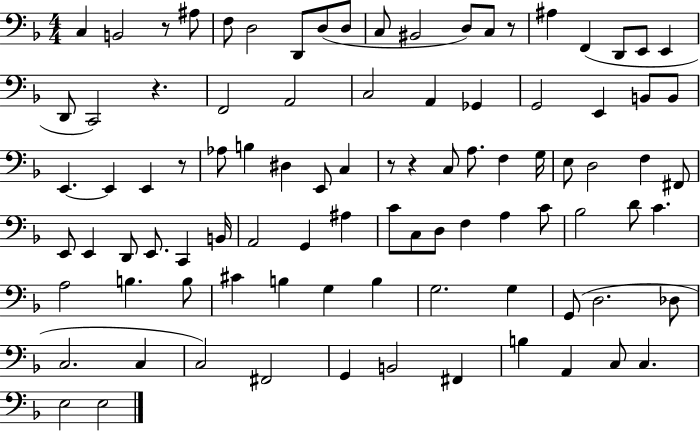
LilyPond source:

{
  \clef bass
  \numericTimeSignature
  \time 4/4
  \key f \major
  c4 b,2 r8 ais8 | f8 d2 d,8 d8( d8 | c8 bis,2 d8) c8 r8 | ais4 f,4( d,8 e,8 e,4 | \break d,8 c,2) r4. | f,2 a,2 | c2 a,4 ges,4 | g,2 e,4 b,8 b,8 | \break e,4.~ e,4 e,4 r8 | aes8 b4 dis4 e,8 c4 | r8 r4 c8 a8. f4 g16 | e8 d2 f4 fis,8 | \break e,8 e,4 d,8 e,8. c,4 b,16 | a,2 g,4 ais4 | c'8 c8 d8 f4 a4 c'8 | bes2 d'8 c'4. | \break a2 b4. b8 | cis'4 b4 g4 b4 | g2. g4 | g,8( d2. des8 | \break c2. c4 | c2) fis,2 | g,4 b,2 fis,4 | b4 a,4 c8 c4. | \break e2 e2 | \bar "|."
}